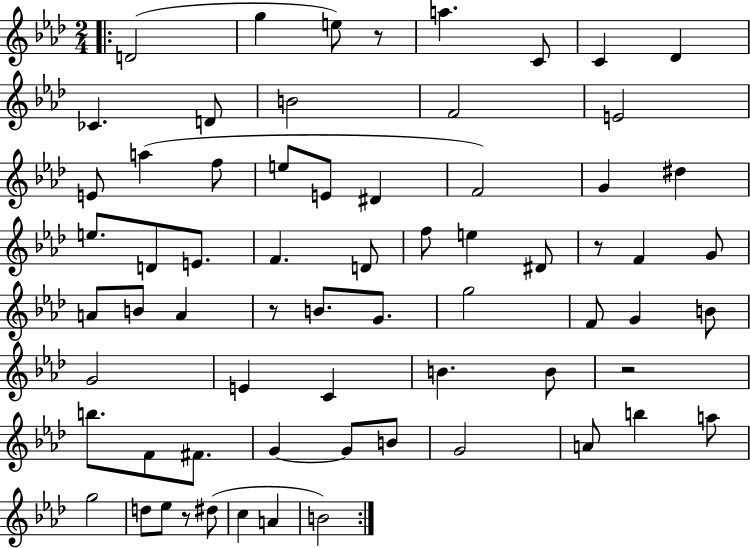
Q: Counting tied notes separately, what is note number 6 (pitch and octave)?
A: C4